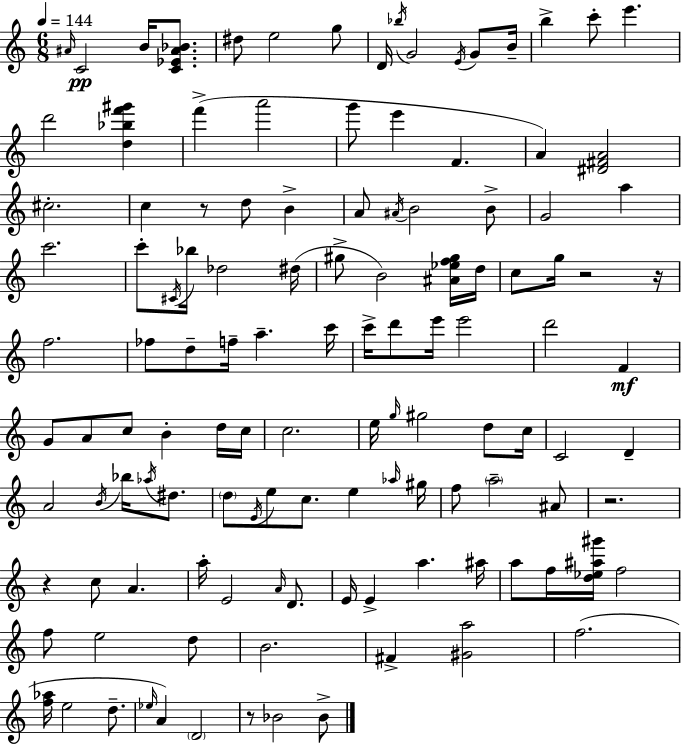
{
  \clef treble
  \numericTimeSignature
  \time 6/8
  \key c \major
  \tempo 4 = 144
  \grace { ais'16 }\pp c'2 b'16 <c' ees' ais' bes'>8. | dis''8 e''2 g''8 | d'16 \acciaccatura { bes''16 } g'2 \acciaccatura { e'16 } g'8 b'16-- | b''4-> c'''8-. e'''4. | \break d'''2 <d'' bes'' f''' gis'''>4 | f'''4->( a'''2 | g'''8 e'''4 f'4. | a'4) <dis' fis' a'>2 | \break cis''2.-. | c''4 r8 d''8 b'4-> | a'8 \acciaccatura { ais'16 } b'2 b'8-> | g'2 a''4 | \break c'''2. | c'''8-. \acciaccatura { cis'16 } bes''16 des''2 dis''16( | gis''8-> b'2) <ais' ees'' f'' gis''>16 d''16 | c''8 g''16 r2 r16 | \break f''2. | fes''8 d''8-- f''16-- a''4.-- c'''16 | c'''16-> d'''8 e'''16 e'''2 | d'''2 f'4\mf | \break g'8 a'8 c''8 b'4-. d''16 c''16 | c''2. | e''16 \grace { g''16 } gis''2 d''8 c''16 | c'2 d'4-- | \break a'2 \acciaccatura { b'16 } bes''16 \acciaccatura { aes''16 } dis''8. | \parenthesize d''8 \acciaccatura { e'16 } e''8 c''8. e''4 \grace { aes''16 } gis''16 | f''8 \parenthesize a''2-- ais'8 | r2. | \break r4 c''8 a'4. | a''16-. e'2 \grace { a'16 } d'8. | e'16 e'4-> a''4. ais''16 | a''8 f''16 <d'' ees'' ais'' gis'''>16 f''2 | \break f''8 e''2 d''8 | b'2. | fis'4-> <gis' a''>2 | f''2.( | \break <f'' aes''>16 e''2 d''8.-- | \grace { ees''16 }) a'4 \parenthesize d'2 | r8 bes'2 bes'8-> | \bar "|."
}